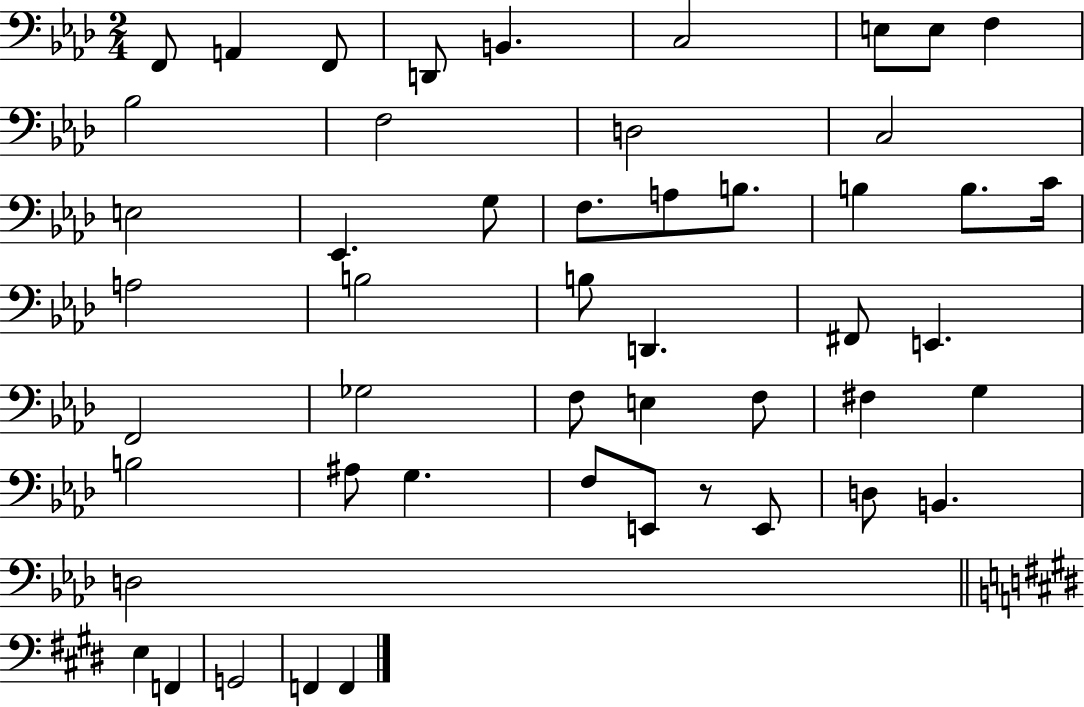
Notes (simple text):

F2/e A2/q F2/e D2/e B2/q. C3/h E3/e E3/e F3/q Bb3/h F3/h D3/h C3/h E3/h Eb2/q. G3/e F3/e. A3/e B3/e. B3/q B3/e. C4/s A3/h B3/h B3/e D2/q. F#2/e E2/q. F2/h Gb3/h F3/e E3/q F3/e F#3/q G3/q B3/h A#3/e G3/q. F3/e E2/e R/e E2/e D3/e B2/q. D3/h E3/q F2/q G2/h F2/q F2/q